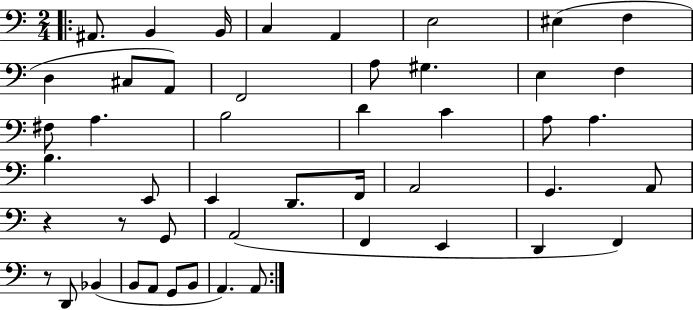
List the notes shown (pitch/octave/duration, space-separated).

A#2/e. B2/q B2/s C3/q A2/q E3/h E#3/q F3/q D3/q C#3/e A2/e F2/h A3/e G#3/q. E3/q F3/q F#3/e A3/q. B3/h D4/q C4/q A3/e A3/q. B3/q. E2/e E2/q D2/e. F2/s A2/h G2/q. A2/e R/q R/e G2/e A2/h F2/q E2/q D2/q F2/q R/e D2/e Bb2/q B2/e A2/e G2/e B2/e A2/q. A2/e